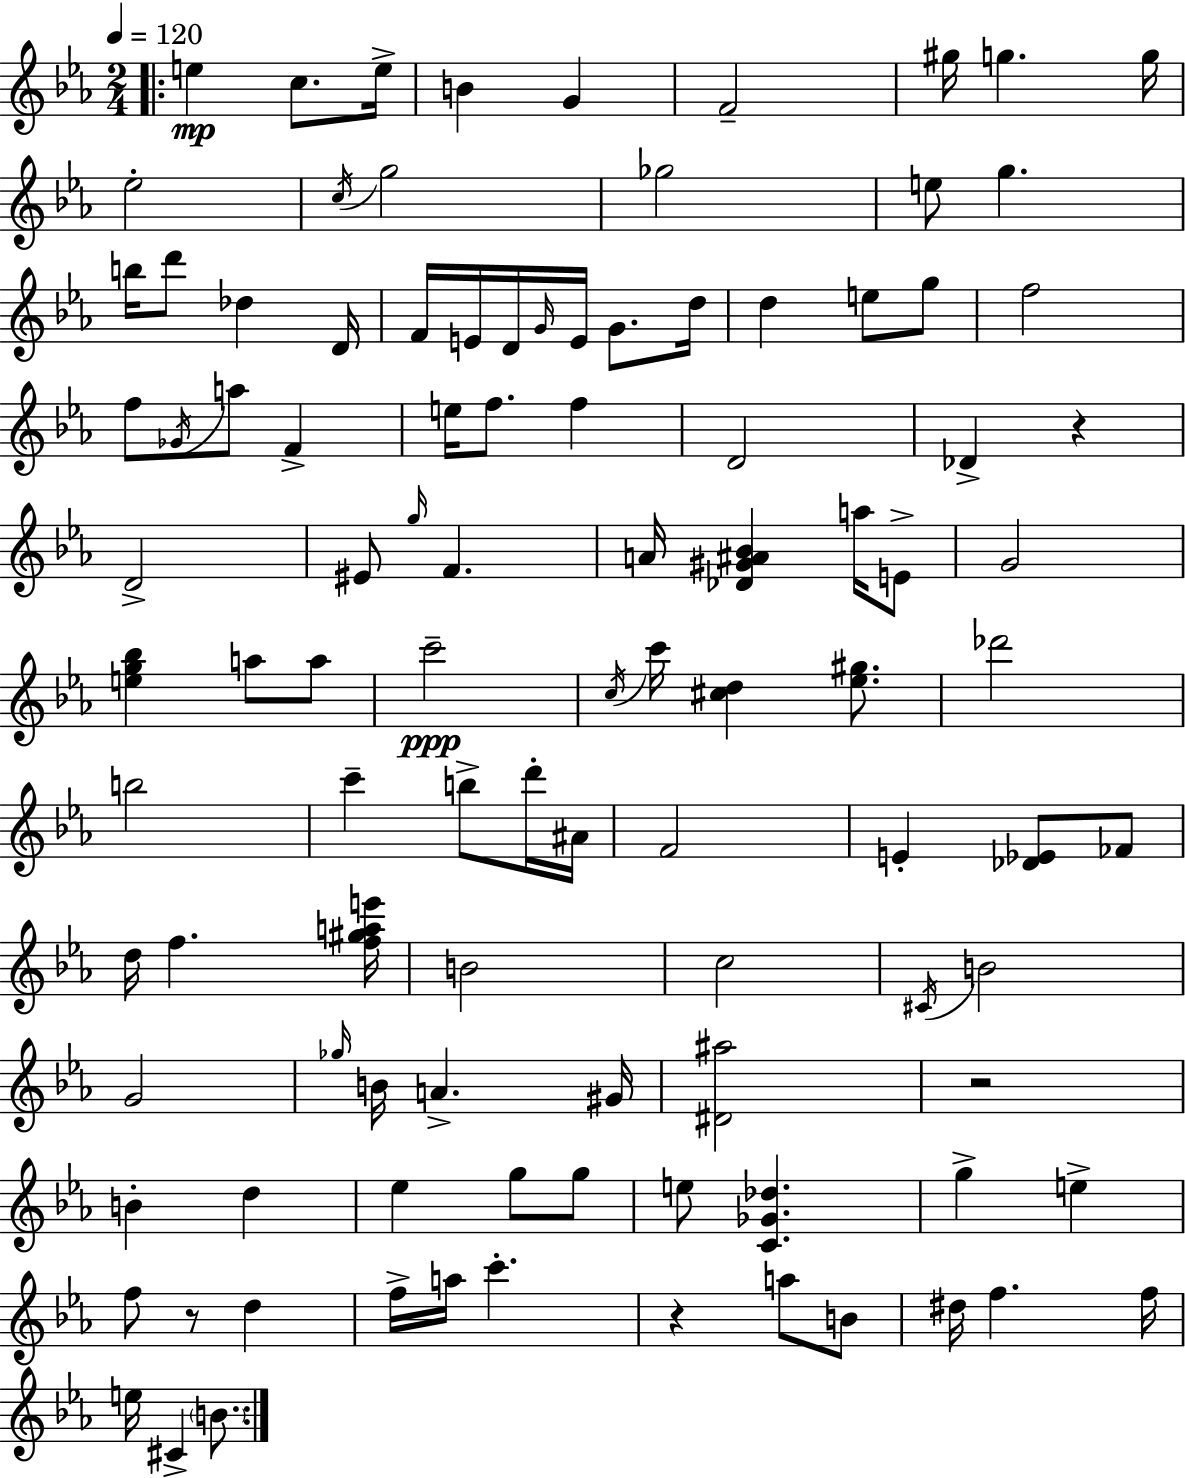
{
  \clef treble
  \numericTimeSignature
  \time 2/4
  \key c \minor
  \tempo 4 = 120
  \repeat volta 2 { \bar ".|:" e''4\mp c''8. e''16-> | b'4 g'4 | f'2-- | gis''16 g''4. g''16 | \break ees''2-. | \acciaccatura { c''16 } g''2 | ges''2 | e''8 g''4. | \break b''16 d'''8 des''4 d'16 | f'16 e'16 d'16 \grace { g'16 } e'16 g'8. d''16 | d''4 e''8 g''8 | f''2 | \break f''8 \acciaccatura { ges'16 } a''8 f'4-> | e''16 f''8. f''4 | d'2 | des'4-> r4 | \break d'2-> | eis'8 \grace { g''16 } f'4. | a'16 <des' gis' ais' bes'>4 a''16 e'8-> | g'2 | \break <e'' g'' bes''>4 a''8 a''8 | c'''2--\ppp | \acciaccatura { c''16 } c'''16 <cis'' d''>4 <ees'' gis''>8. | des'''2 | \break b''2 | c'''4-- b''8-> d'''16-. ais'16 | f'2 | e'4-. <des' ees'>8 fes'8 | \break d''16 f''4. <f'' gis'' a'' e'''>16 | b'2 | c''2 | \acciaccatura { cis'16 } b'2 | \break g'2 | \grace { ges''16 } b'16 a'4.-> gis'16 | <dis' ais''>2 | r2 | \break b'4-. d''4 | ees''4 g''8 g''8 | e''8 <c' ges' des''>4. | g''4-> e''4-> | \break f''8 r8 d''4 | f''16-> a''16 c'''4.-. | r4 a''8 b'8 | dis''16 f''4. f''16 | \break e''16 cis'4-> \parenthesize b'8. | }
}